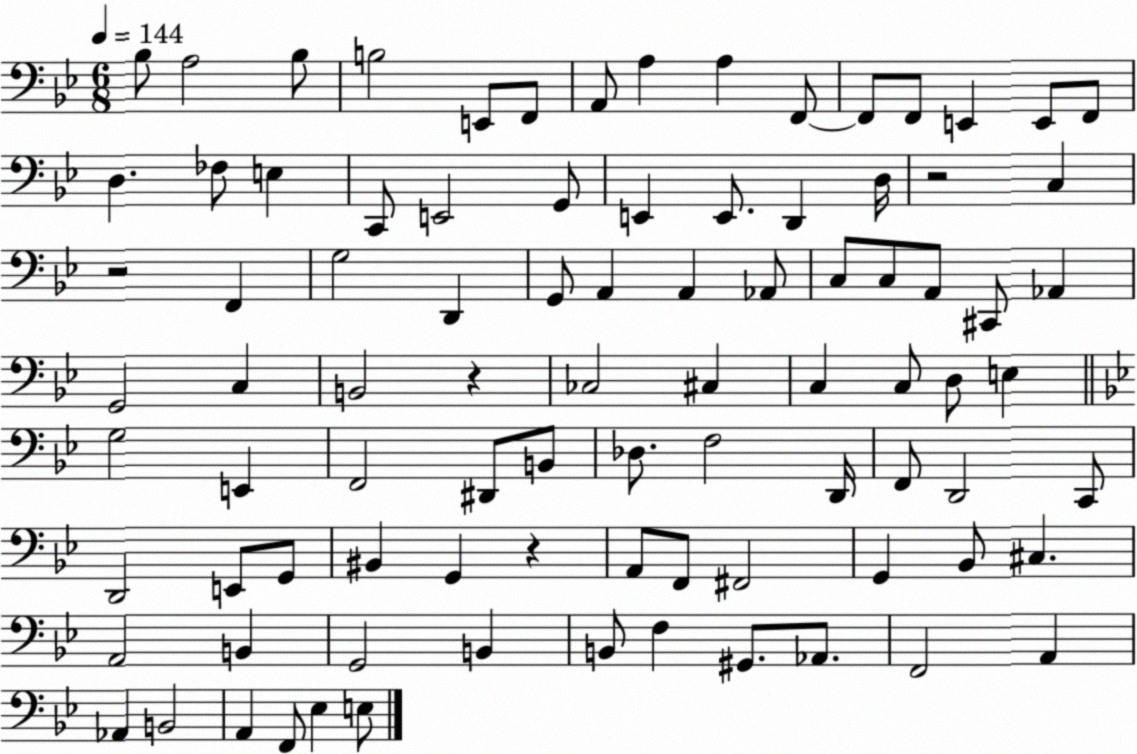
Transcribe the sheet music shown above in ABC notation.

X:1
T:
M:6/8
L:1/8
Q:1/4=144
K:Bb clef=bass
B, A,4 B, | =B,4 =E,, F,, | A,, A,2 A,2 F,,- | F,, F,, =E,,2 =E,, F,, |
D,3 _F, =E,2 | C,, =E,,4 G,, | =E,,2 =E,,3/2 D,,2 D,/2 | z4 C,2 |
z4 F,,2 | G,4 D,,2 | G,, A,,2 A,,2 _A,, | C, C, A,, ^C,, _A,,2 |
G,,4 C,2 | =B,,4 z2 | _C,4 ^C,2 | C,2 C, D, =E,2 ||
K:Gm clef=bass
G,4 =E,,2 | F,,4 ^D,, =B,, | _D,3/2 F,4 =D,,/2 | F,, D,,4 C,, |
D,,4 =E,, G,, | ^B,,2 G,,2 z2 | A,, F,, ^F,,4 | G,,2 B,, ^C,3 |
A,,4 =B,,2 | G,,4 =B,,2 | =B,, F,2 ^G,,3/2 _A,,3/2 | F,,4 A,,2 |
_A,,2 =B,,4 | A,,2 F,, E,2 =E, |]